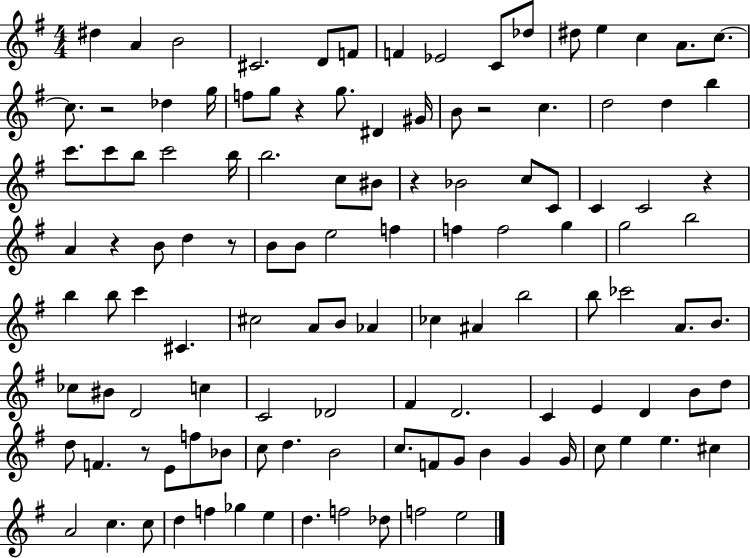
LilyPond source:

{
  \clef treble
  \numericTimeSignature
  \time 4/4
  \key g \major
  dis''4 a'4 b'2 | cis'2. d'8 f'8 | f'4 ees'2 c'8 des''8 | dis''8 e''4 c''4 a'8. c''8.~ | \break c''8. r2 des''4 g''16 | f''8 g''8 r4 g''8. dis'4 gis'16 | b'8 r2 c''4. | d''2 d''4 b''4 | \break c'''8. c'''8 b''8 c'''2 b''16 | b''2. c''8 bis'8 | r4 bes'2 c''8 c'8 | c'4 c'2 r4 | \break a'4 r4 b'8 d''4 r8 | b'8 b'8 e''2 f''4 | f''4 f''2 g''4 | g''2 b''2 | \break b''4 b''8 c'''4 cis'4. | cis''2 a'8 b'8 aes'4 | ces''4 ais'4 b''2 | b''8 ces'''2 a'8. b'8. | \break ces''8 bis'8 d'2 c''4 | c'2 des'2 | fis'4 d'2. | c'4 e'4 d'4 b'8 d''8 | \break d''8 f'4. r8 e'8 f''8 bes'8 | c''8 d''4. b'2 | c''8. f'8 g'8 b'4 g'4 g'16 | c''8 e''4 e''4. cis''4 | \break a'2 c''4. c''8 | d''4 f''4 ges''4 e''4 | d''4. f''2 des''8 | f''2 e''2 | \break \bar "|."
}